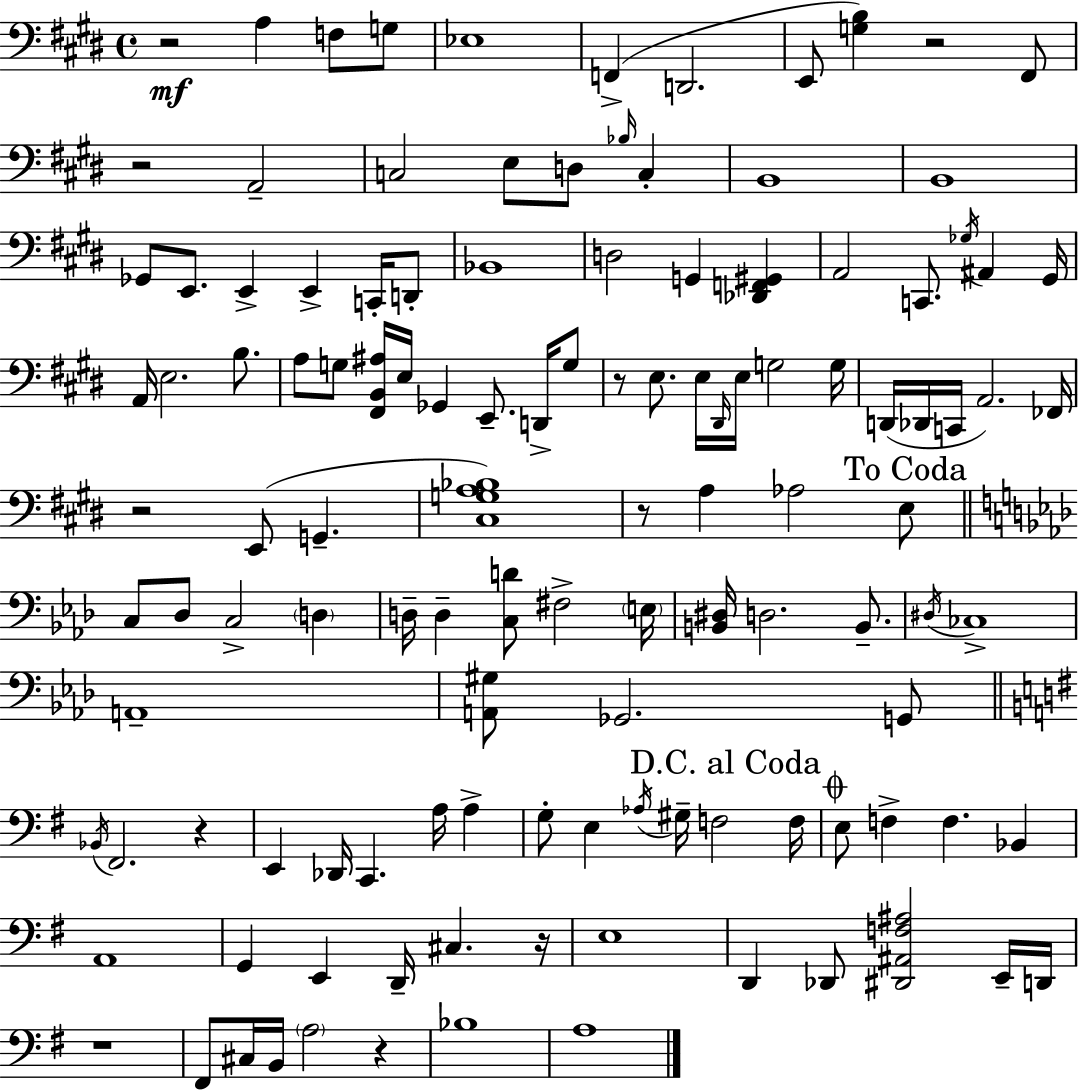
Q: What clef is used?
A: bass